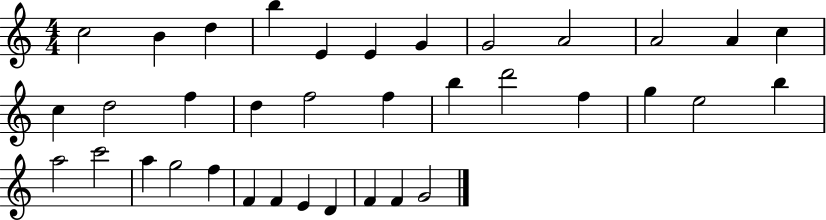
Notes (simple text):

C5/h B4/q D5/q B5/q E4/q E4/q G4/q G4/h A4/h A4/h A4/q C5/q C5/q D5/h F5/q D5/q F5/h F5/q B5/q D6/h F5/q G5/q E5/h B5/q A5/h C6/h A5/q G5/h F5/q F4/q F4/q E4/q D4/q F4/q F4/q G4/h